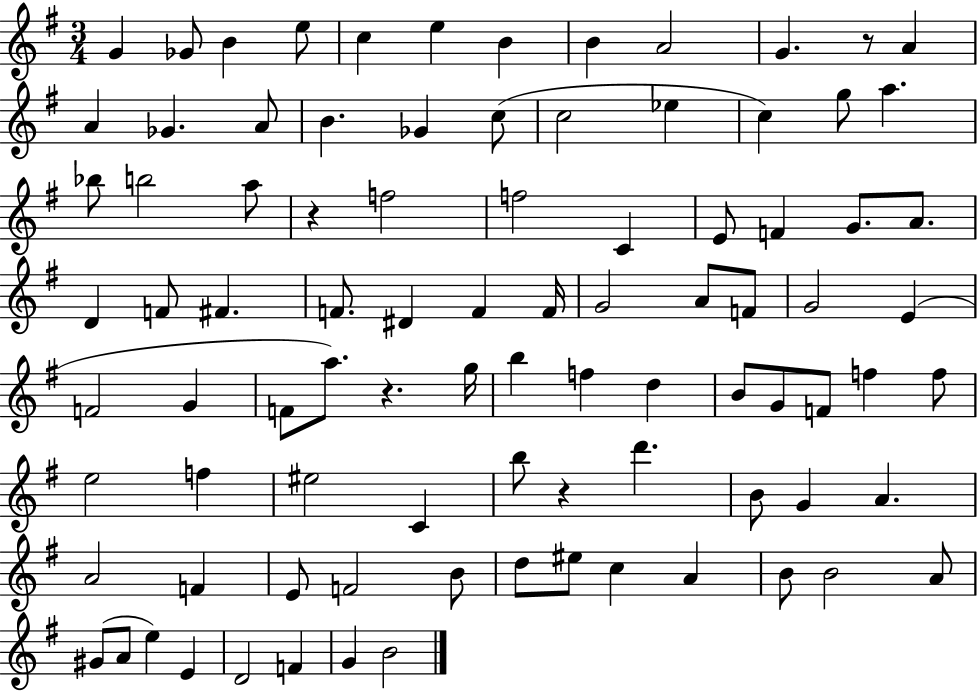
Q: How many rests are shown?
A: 4